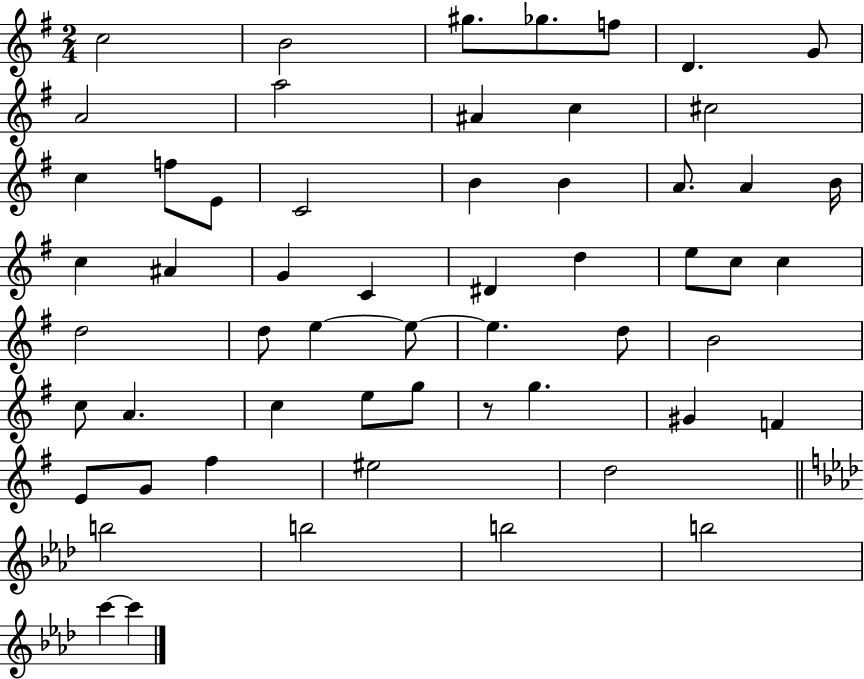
C5/h B4/h G#5/e. Gb5/e. F5/e D4/q. G4/e A4/h A5/h A#4/q C5/q C#5/h C5/q F5/e E4/e C4/h B4/q B4/q A4/e. A4/q B4/s C5/q A#4/q G4/q C4/q D#4/q D5/q E5/e C5/e C5/q D5/h D5/e E5/q E5/e E5/q. D5/e B4/h C5/e A4/q. C5/q E5/e G5/e R/e G5/q. G#4/q F4/q E4/e G4/e F#5/q E#5/h D5/h B5/h B5/h B5/h B5/h C6/q C6/q